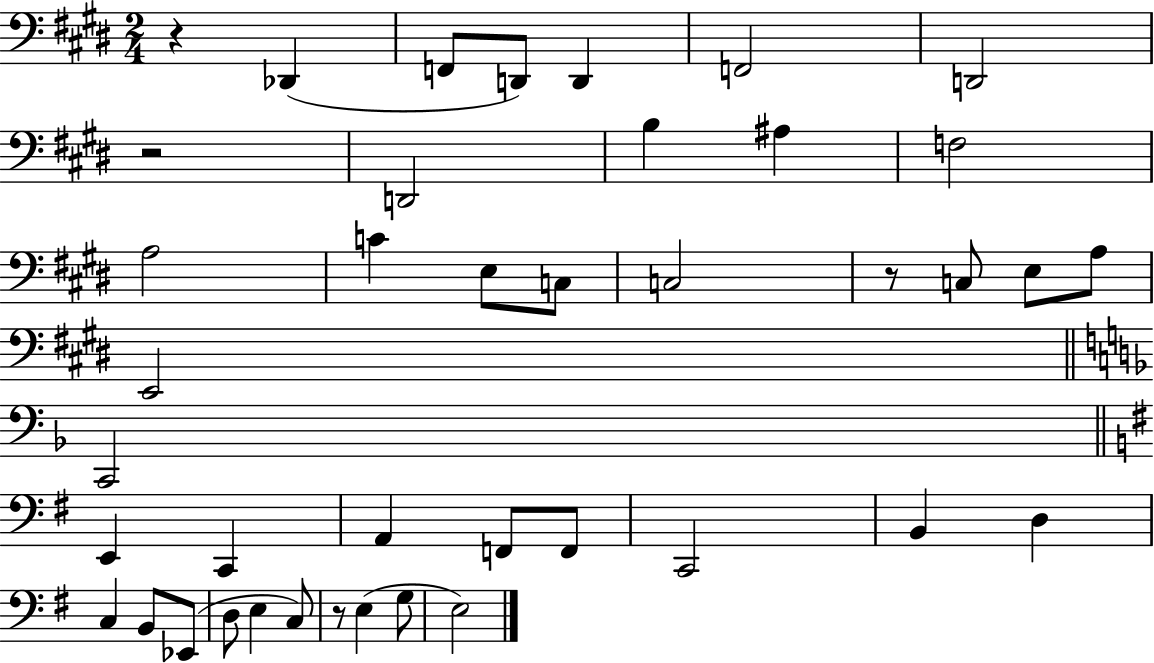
X:1
T:
M:2/4
L:1/8
K:E clef=bass
z2 (_D,,2 | =F,, =D,,) =D,,2 | =F,,4 | =D,,4 |
z4 | =D,,4 | B,2 ^A,2 | =F,4 |
A,4 | =C2 E, =C, | =C,4 | z =C, E, A, |
E,,4 ||
K:Dm clef=bass
C,,4 ||
K:Em clef=bass
E,,2 C,,2 | A,,2 =F,, =F,, | C,,4 | B,,2 D,2 |
C,2 B,, (_E,, | D, E,2 C,) | z (E,2 G, | E,4) |]